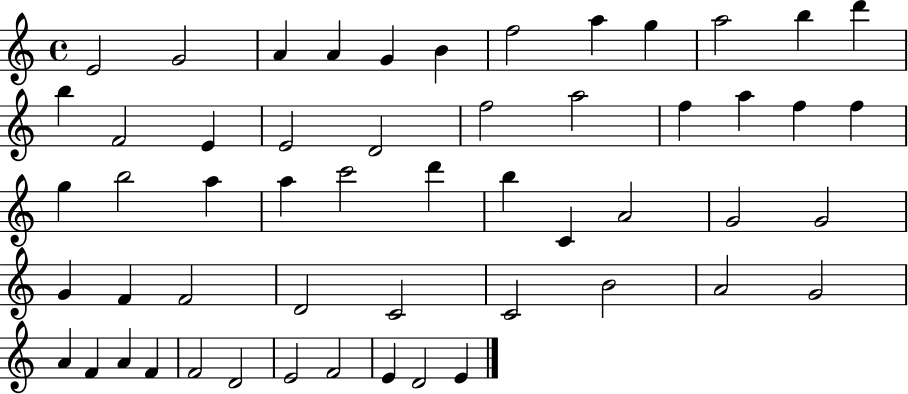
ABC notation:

X:1
T:
M:C
L:1/8
K:C
E4 G4 | A2 A2 G2 B2 | f4 a2 g2 | a4 b2 d'2 |
b2 F4 E2 | E4 D4 | f4 a4 | f2 a2 f2 f2 |
g2 b4 a2 | a2 c'4 d'2 | b2 C2 A4 | G4 G4 |
G2 F2 F4 | D4 C4 | C4 B4 | A4 G4 |
A2 F2 A2 F2 | F4 D4 | E4 F4 | E2 D4 E2 |]